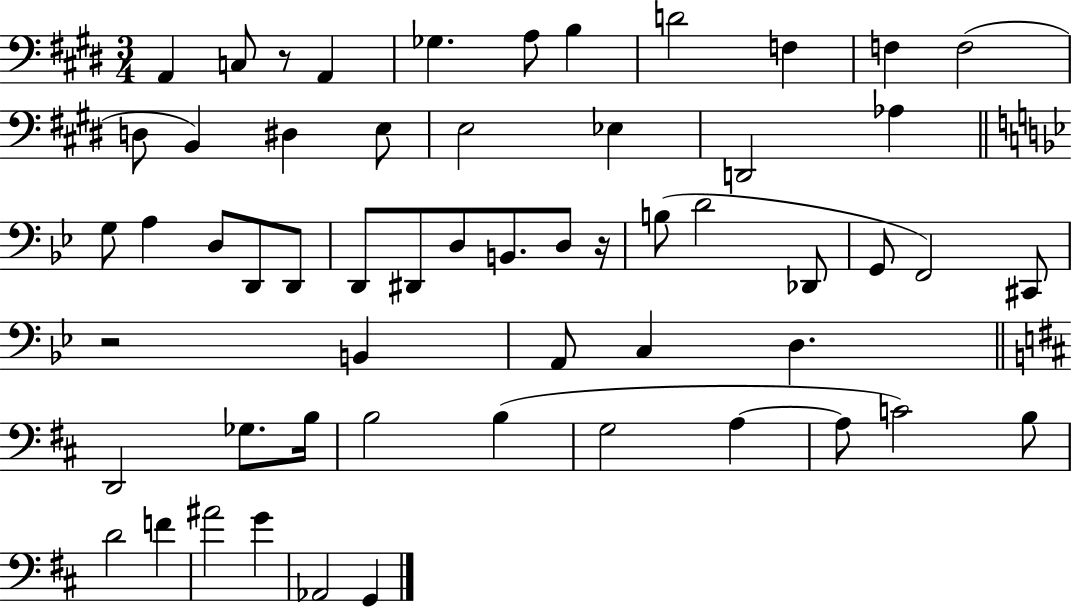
X:1
T:
M:3/4
L:1/8
K:E clef=bass
A,,2 =C, z A,,2 | _G,3 A, B,2 | =D4 =F,2 | =F,2 (=F,4 |
=D, B,,2) ^D,2 E, | E,4 _E,2 | =D,,4 _A,2 ||
K:Gm clef=bass
G, A,2 D, D,, D,, | D,, ^D,, =D, =B,,3/2 =D, z/2 | (=B, D4 _D,, | G,, F,,4) ^C,, |
z4 =B,,2 | A,, C,2 D,3 ||
K:D clef=bass
D,,4 _G,3/2 B,/2 | B,4 (B,2 | G,4 A,2- | A, =C4) B, |
D4 =F2 | ^A4 G2 | _A,,4 G,,2 |]